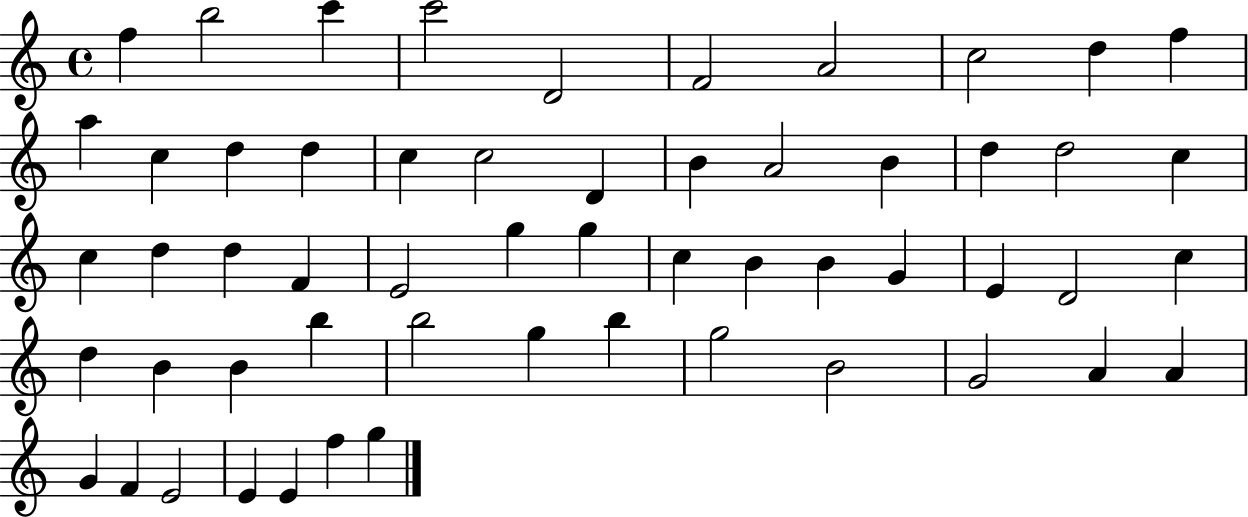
{
  \clef treble
  \time 4/4
  \defaultTimeSignature
  \key c \major
  f''4 b''2 c'''4 | c'''2 d'2 | f'2 a'2 | c''2 d''4 f''4 | \break a''4 c''4 d''4 d''4 | c''4 c''2 d'4 | b'4 a'2 b'4 | d''4 d''2 c''4 | \break c''4 d''4 d''4 f'4 | e'2 g''4 g''4 | c''4 b'4 b'4 g'4 | e'4 d'2 c''4 | \break d''4 b'4 b'4 b''4 | b''2 g''4 b''4 | g''2 b'2 | g'2 a'4 a'4 | \break g'4 f'4 e'2 | e'4 e'4 f''4 g''4 | \bar "|."
}